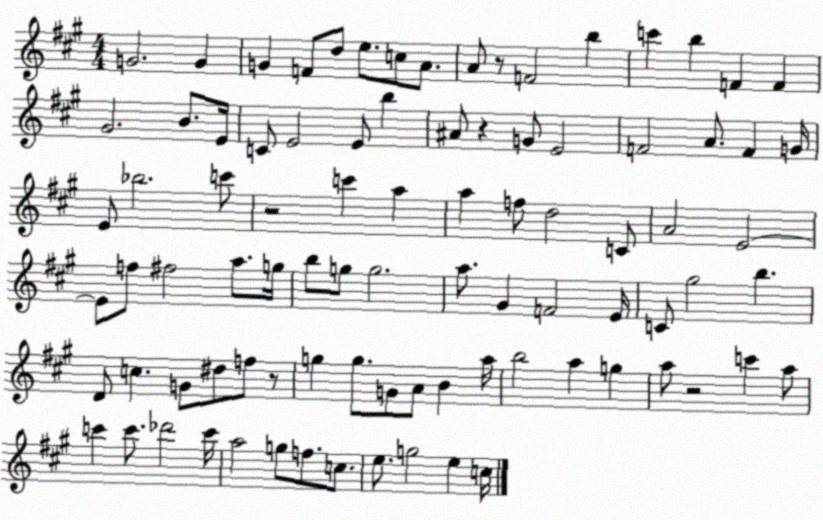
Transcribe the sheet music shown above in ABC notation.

X:1
T:
M:4/4
L:1/8
K:A
=G6 =G2 | =G2 =F d e3/2 =c A3/2 | A z =F4 b2 | =c'2 b2 =F2 =F2 |
G6 B3/2 E/2 | =C E4 E b2 | ^A z2 =G E4 | =F4 A3/2 =F2 =G/2 |
E _b6 =c' | z4 =c'2 a2 | a2 =f d4 =C | A4 E4- |
E =f ^f4 a3/2 =g/2 | b =g =g6 | a3/2 G2 =F4 E/2 | =C g4 b3 |
D =c3 =G ^d =f z | =g2 =g3/2 =G A B2 a/2 | b4 a2 =g2 | a z4 =c'2 a |
=c'2 =c'3/2 _d'4 =c'/2 | a4 =g =f3/2 =c3/2 | e3/2 =g4 e2 =c/2 |]